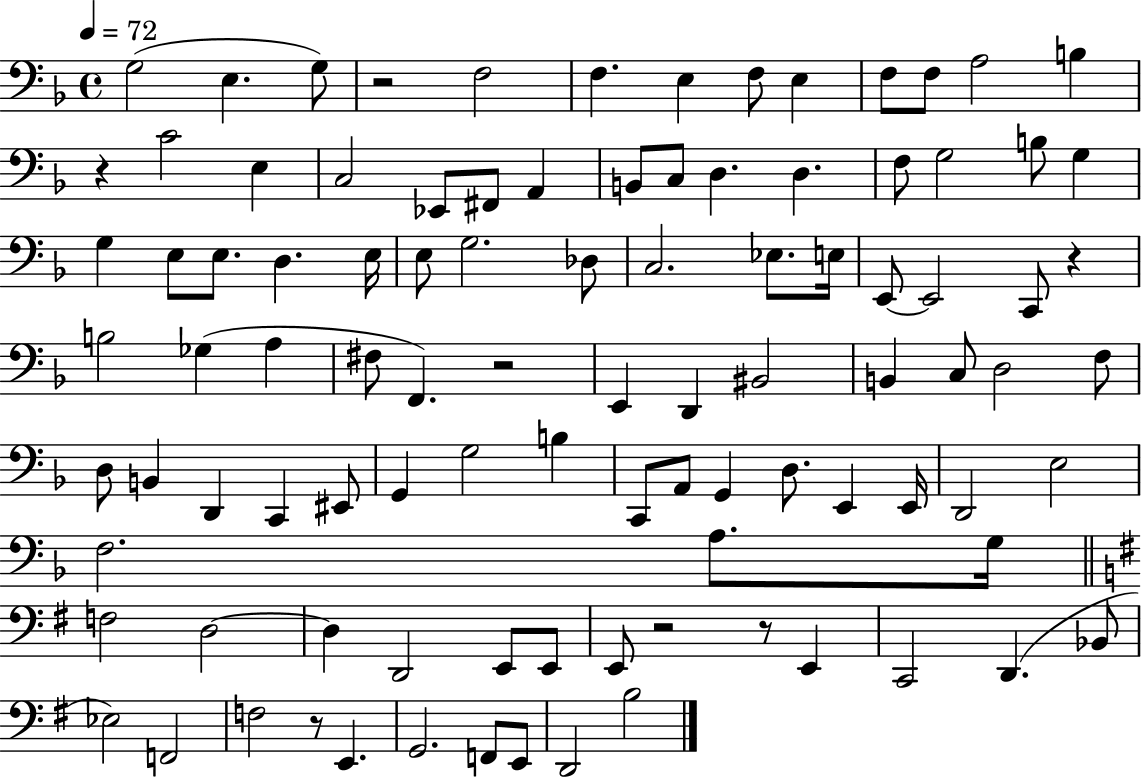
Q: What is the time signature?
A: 4/4